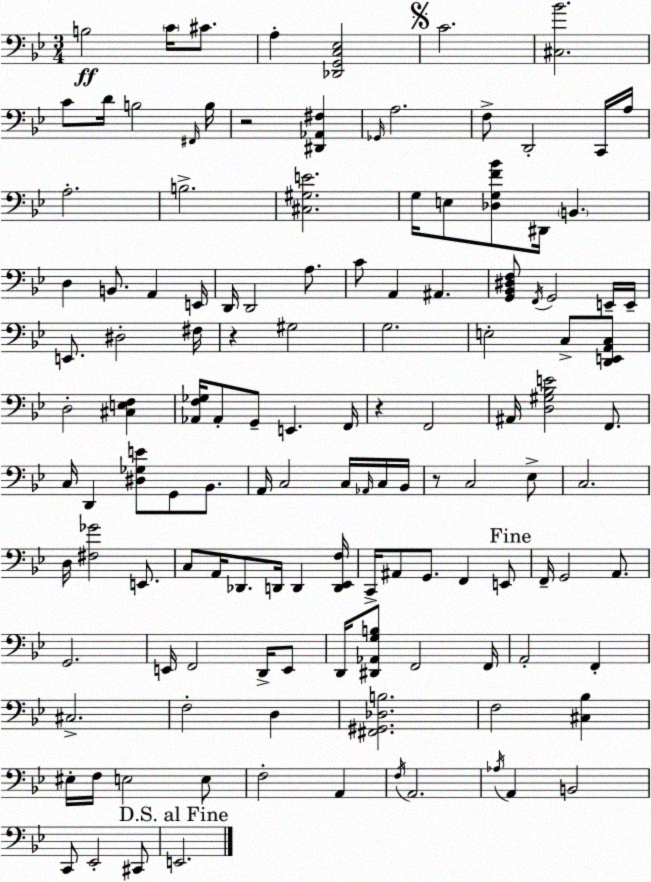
X:1
T:
M:3/4
L:1/8
K:Gm clef=bass
!ff!=B,4 C/2 ^C3/2 | .A,2 [_D,,G,,C,E,]4 !segno!| C6 | [^C,B]6 |
C D/2 =B,4 {^F,,/2} =B,/2 | z4 [^D,,_A,,^F,]2 | {_G,,/2} A,6 | !accent!F, .D,,4 C,,/2 A,/2 |
.A,6 | !accent!=B,6 | [^C,^G,=E]6 | G,/2 =E, [_D,G,FB] ^D,,/2 =B,,3 |
D,2 =B,,3/2 A,,2 =E,,/2 | D,,/2 D,,4 A,3/2 | C A,,2 ^A,,3 | [G,,B,,^D,F,] {/F,,/2} G,,4 !tenuto!=E,,/2 !tenuto!=E,,/2 |
=E,,3/2 .^D,4 ^F,/2 | z2 ^G,4 | G,6 | .=E,4 !accent!C, [D,,=E,,A,,C,] |
.D,4 [^C,=E,F,]2 | [_A,,F,_G,]/2 ._A,, !tenuto!=G,, =E,,3 F,,/2 | z2 F,,4 | ^A,,/2 [D,^G,B,=E]4 F,,3/2 |
C,/2 D,,2 [^D,_G,=E] =G,, B,,3/2 | A,,/2 C,4 C,/2 {_A,,/2} C,/2 B,,/2 | z C,4 !accent!E, | C,6 |
D,/2 [^F,_G]4 =E,,3/2 | C, A,,/2 _D,,3/2 =D,,/2 =D,,2 [=D,,E,,F,]/2 | !accent!C,,/2 ^A,, G,,3/2 F,,2 =E,, "^Fine"| !tenuto!F,,/2 G,,4 A,,3/2 |
G,,6 | =E,,/2 F,,4 !accent!D,,/2 =E,, | D,,/2 [^D,,_A,,G,=B,] F,,4 F,,/2 | .A,,4 .F,,2 |
!accent!^C,6 | .F,4 D,2 | [^F,,^G,,_D,=B,]6 | F,4 [^C,B,]2 |
.^E,/2 F,/2 =E,4 =E, | .F,4 A,,2 | {/F,/2} A,,6 | {/_A,/2} =A,,2 =B,,4 |
C,, .E,,4 ^C,, | =E,,6 "^D.S. al Fine"|]